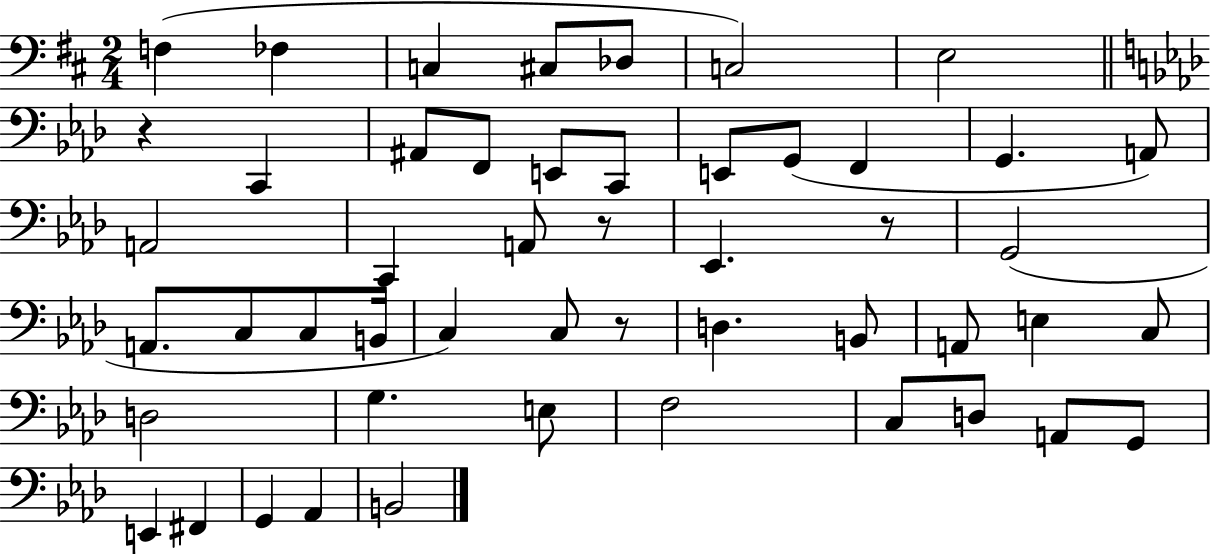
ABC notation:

X:1
T:
M:2/4
L:1/8
K:D clef=bass
(=F,2 _F,2 | =C,2 ^C, _D, | =C,4) | E,4 ||
K:Ab clef=bass
z2 C,,2 | ^A,, F,, =E,, C,, | =E,, (G,, F,,2 | G,,3 =A,,) |
=A,,4 | C,,2 =A,, z | E,,3 z | (G,,4 |
=A,,3/2 C, C, =B,,/2 | C,2) C, z | =D,3 =B,, | =A,, =E,2 C, |
=D,4 | G,3 =E, | F,4 | C, =D, =A,, G,, |
=E,,2 ^F,,2 | G,,2 A,,2 | =B,,4 |]